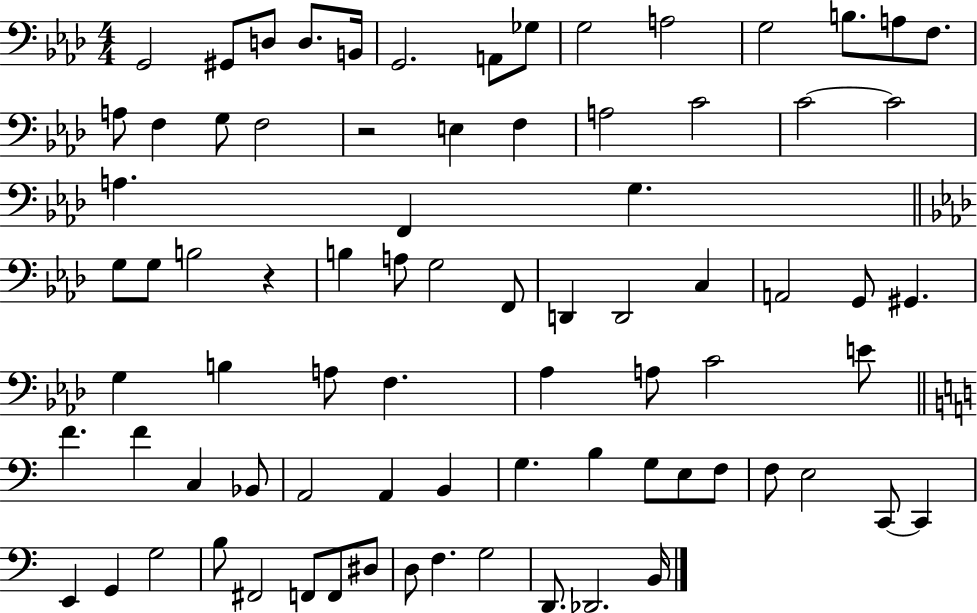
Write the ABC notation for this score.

X:1
T:
M:4/4
L:1/8
K:Ab clef=bass
G,,4 ^G,, =D, =D,3/2 =B,,/2 | G,,6 =A,, _G, | G,4 =A,4 | G,4 =B,3/2 =A, F,3/2 |
=A, F,2 G, F,4 | z4 =E,2 F,2 | =A,4 C4 | C4- C4 |
=A,3 F,,2 G,3 ||
K:Fm clef=bass
G, G, =B,4 z2 | =B,2 =A, G,4 F,, | =D,,2 =D,,4 C,2 | =A,,4 G,, ^G,,3 |
G,2 =B,2 =A, F,3 | A,2 =A, C4 =E ||
K:Am clef=bass
F3 F2 C,2 _B,, | A,,4 A,,2 B,,2 | G,3 B,2 G, E, F, | F, E,4 C,,- C,,2 |
E,,2 G,,2 G,4 | B, ^F,,4 =F,, =F,, ^D, | D, F,3 G,4 | D,,3/2 _D,,6 B,,/2 |]